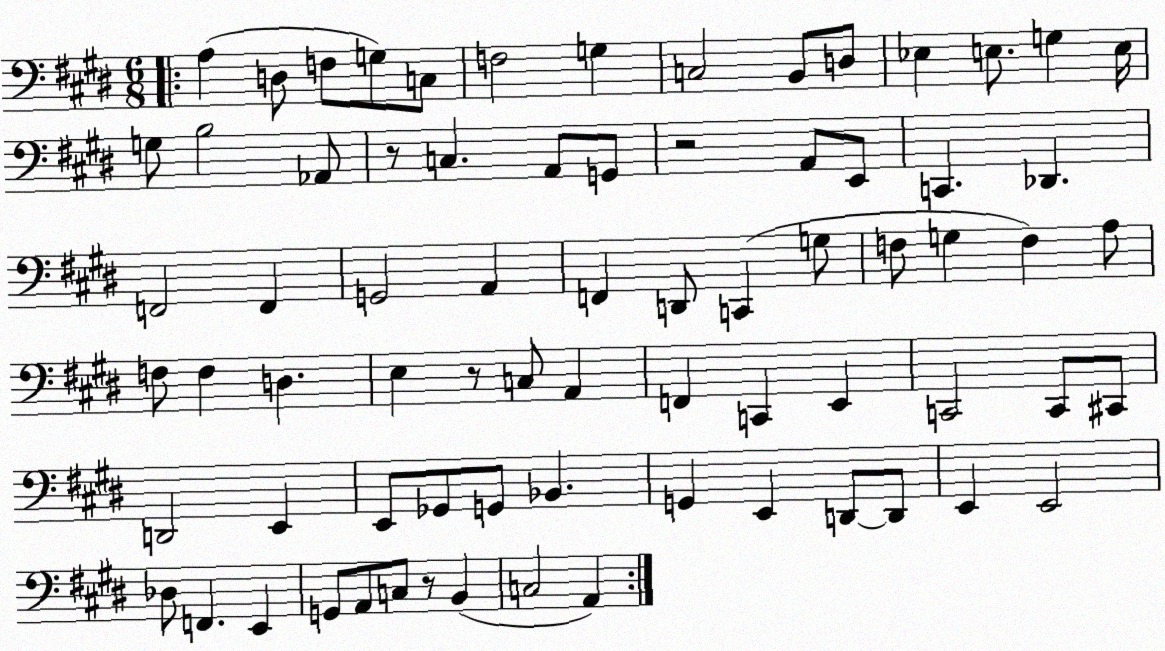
X:1
T:
M:6/8
L:1/8
K:E clef=bass
|: (A,2 =D, =F, =G,) =C, | =F,4 =G,2 | =C,4 B,, =D, | _E,2 =E,3/2 =G,2 =E,/2 |
=G, B,4 _A,, | z =C,3 A,, =G,, | z4 A,, E,, | =C,,3 _D,,3 |
=F,,4 =F,,2 | =G,,4 A,,2 | =F,,2 =D,, (=C,,2 =G, | =F, =G,2 =F,2) A, |
=F, =F,2 =D,3 | E,2 z =C, A,,2 | =F,,2 =C,,2 E,,2 | =C,,4 =C,, ^C,, |
=D,,4 E,,2 | E,, _G,, =G,, _B,,3 | =G,,2 E,,2 =D,,- =D,, | E,,2 E,,4 |
_D, =F,,3 E,,2 | =G,, A,, =C, z (B,,2 | =C,4 A,,2) :|